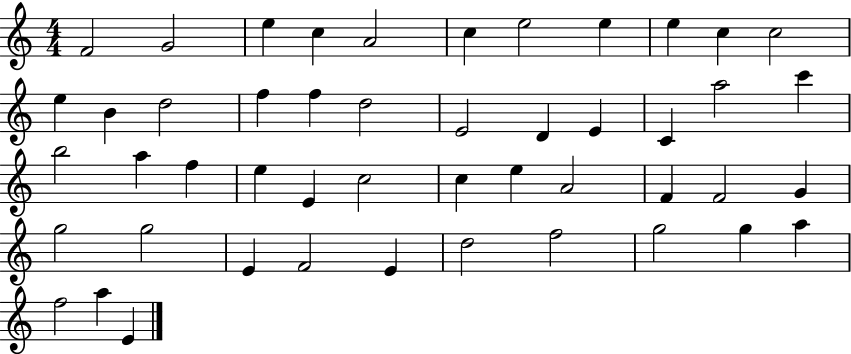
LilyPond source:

{
  \clef treble
  \numericTimeSignature
  \time 4/4
  \key c \major
  f'2 g'2 | e''4 c''4 a'2 | c''4 e''2 e''4 | e''4 c''4 c''2 | \break e''4 b'4 d''2 | f''4 f''4 d''2 | e'2 d'4 e'4 | c'4 a''2 c'''4 | \break b''2 a''4 f''4 | e''4 e'4 c''2 | c''4 e''4 a'2 | f'4 f'2 g'4 | \break g''2 g''2 | e'4 f'2 e'4 | d''2 f''2 | g''2 g''4 a''4 | \break f''2 a''4 e'4 | \bar "|."
}